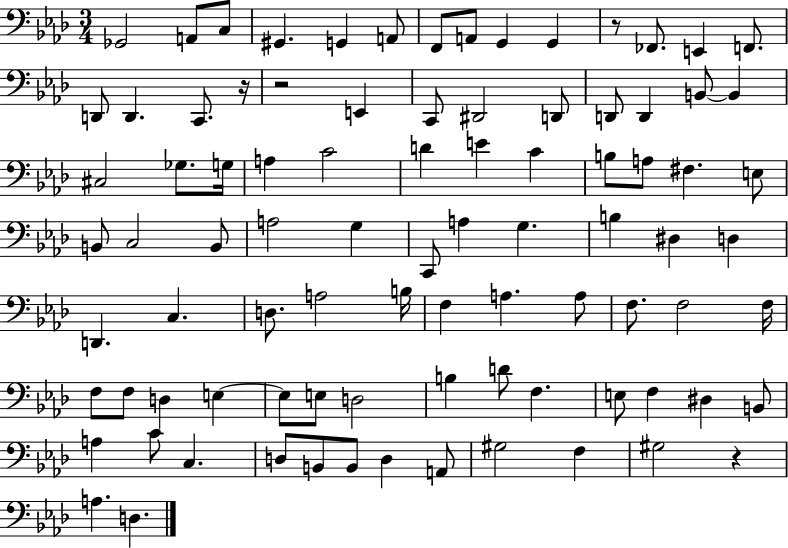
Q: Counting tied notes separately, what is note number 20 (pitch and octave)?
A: D2